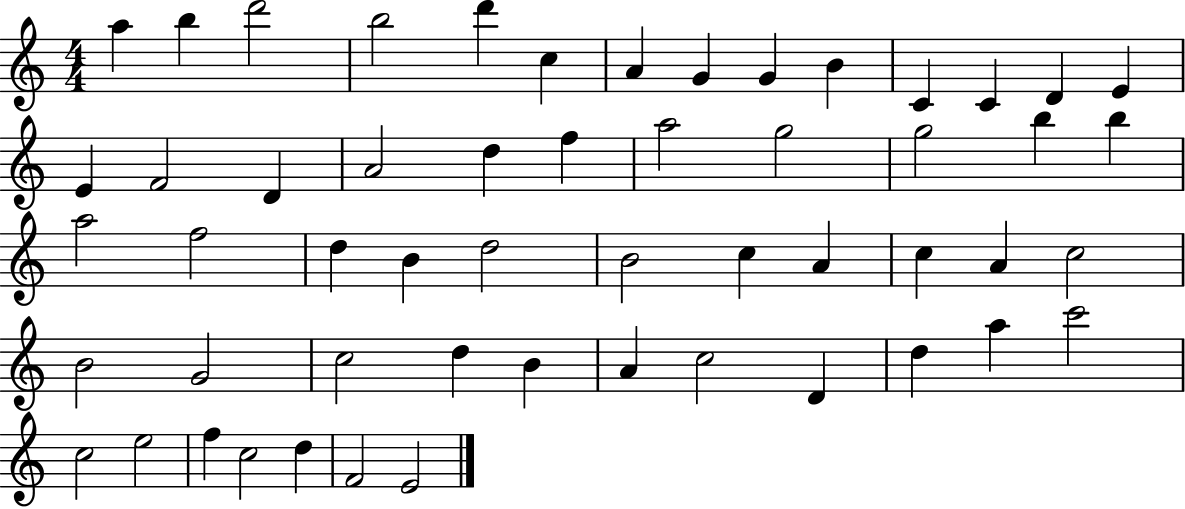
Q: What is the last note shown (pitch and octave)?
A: E4